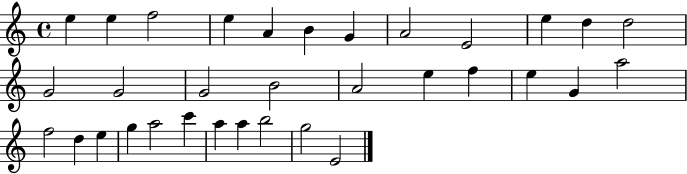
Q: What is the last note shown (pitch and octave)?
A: E4